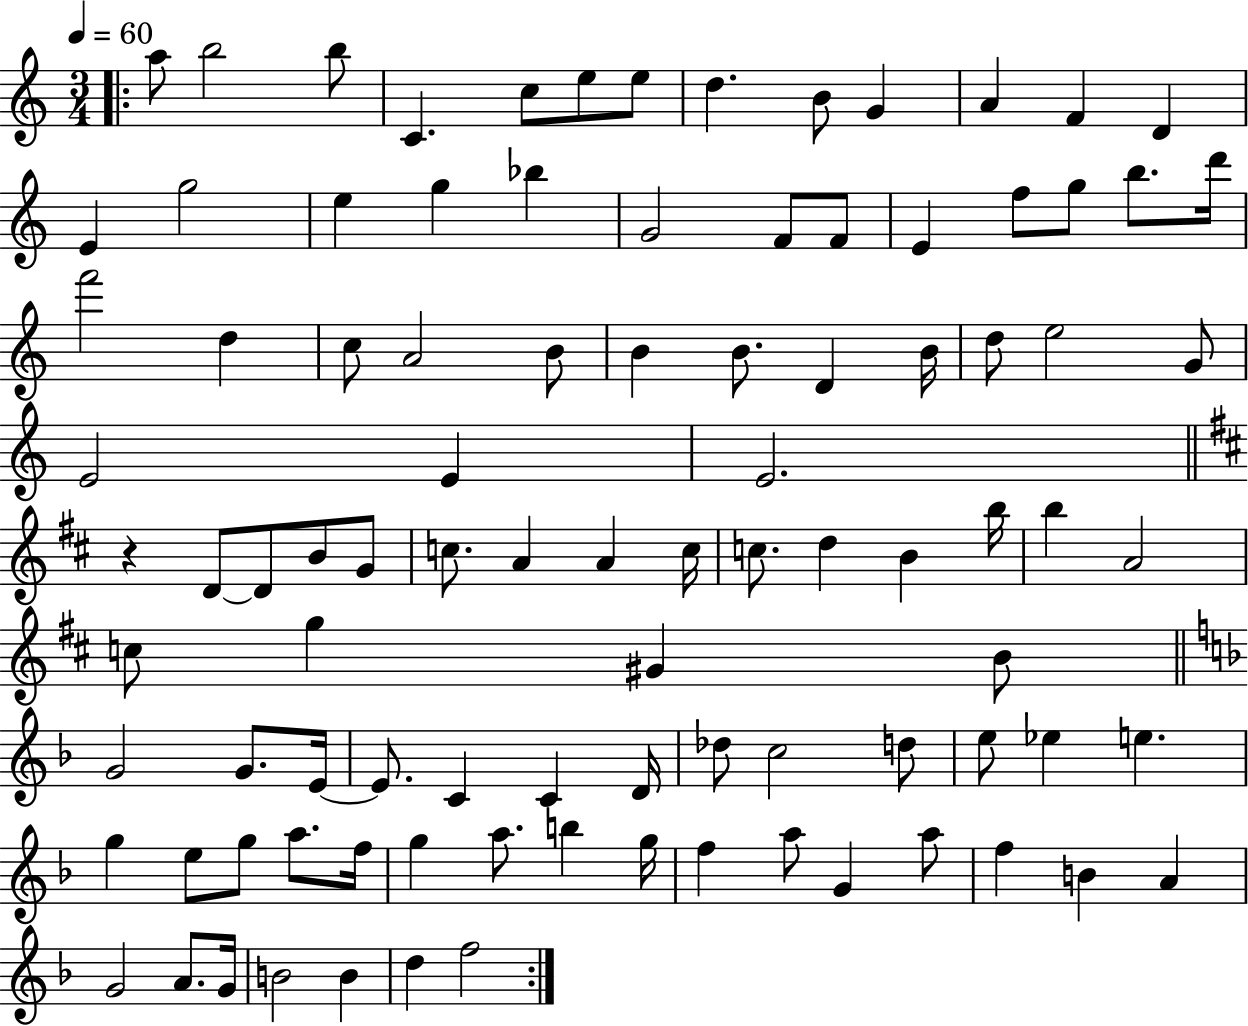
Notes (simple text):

A5/e B5/h B5/e C4/q. C5/e E5/e E5/e D5/q. B4/e G4/q A4/q F4/q D4/q E4/q G5/h E5/q G5/q Bb5/q G4/h F4/e F4/e E4/q F5/e G5/e B5/e. D6/s F6/h D5/q C5/e A4/h B4/e B4/q B4/e. D4/q B4/s D5/e E5/h G4/e E4/h E4/q E4/h. R/q D4/e D4/e B4/e G4/e C5/e. A4/q A4/q C5/s C5/e. D5/q B4/q B5/s B5/q A4/h C5/e G5/q G#4/q B4/e G4/h G4/e. E4/s E4/e. C4/q C4/q D4/s Db5/e C5/h D5/e E5/e Eb5/q E5/q. G5/q E5/e G5/e A5/e. F5/s G5/q A5/e. B5/q G5/s F5/q A5/e G4/q A5/e F5/q B4/q A4/q G4/h A4/e. G4/s B4/h B4/q D5/q F5/h